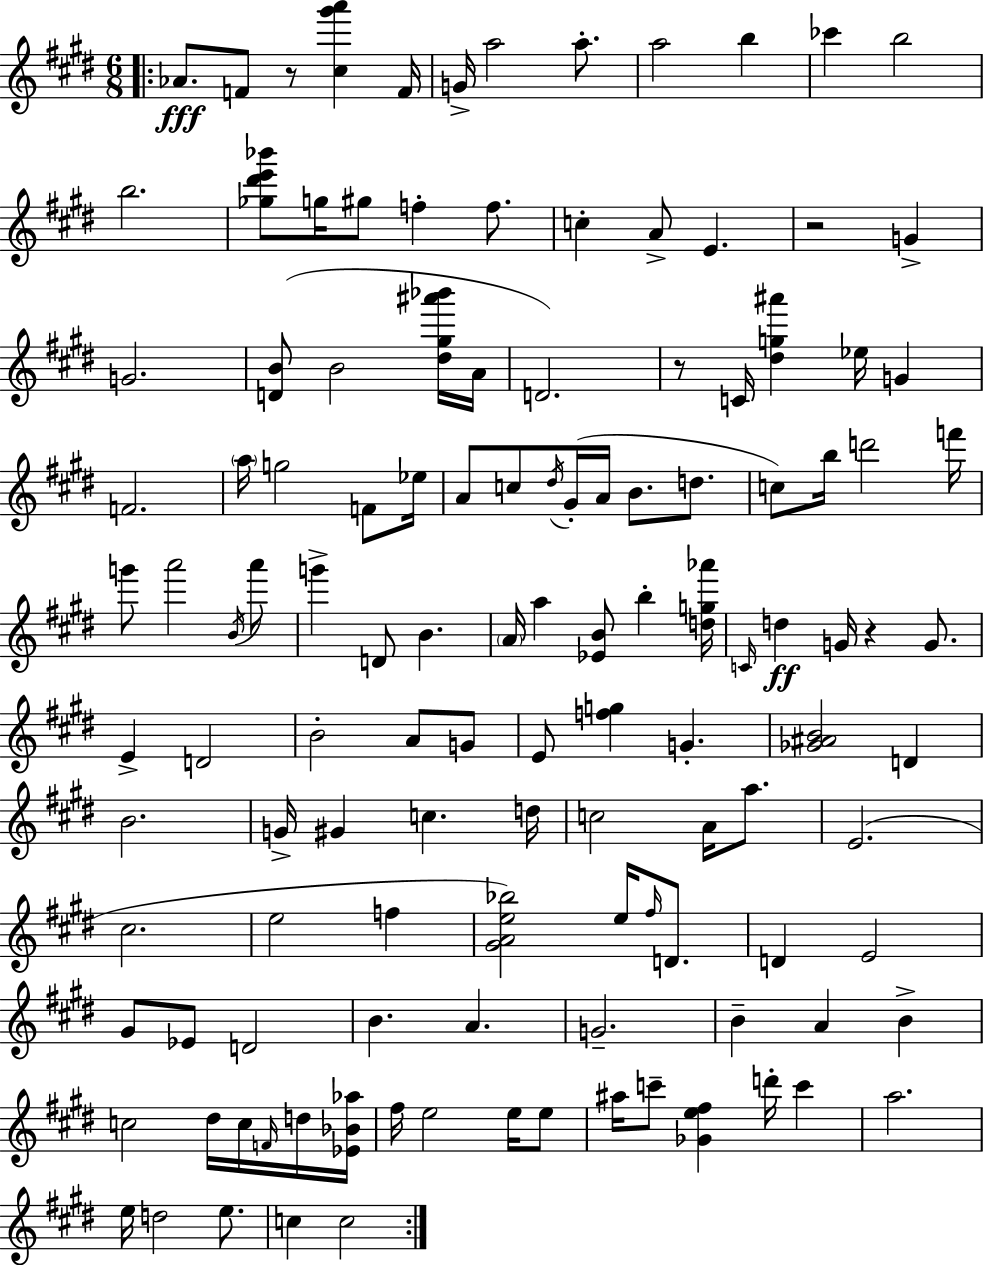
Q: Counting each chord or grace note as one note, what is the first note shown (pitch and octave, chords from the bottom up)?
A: Ab4